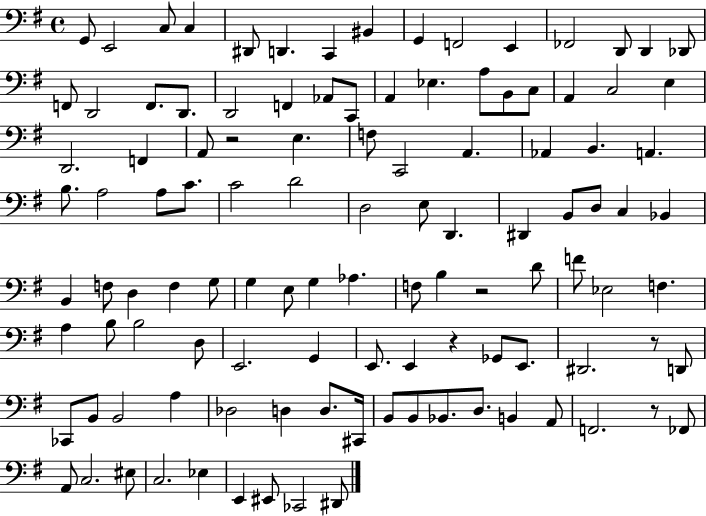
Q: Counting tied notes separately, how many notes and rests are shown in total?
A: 112